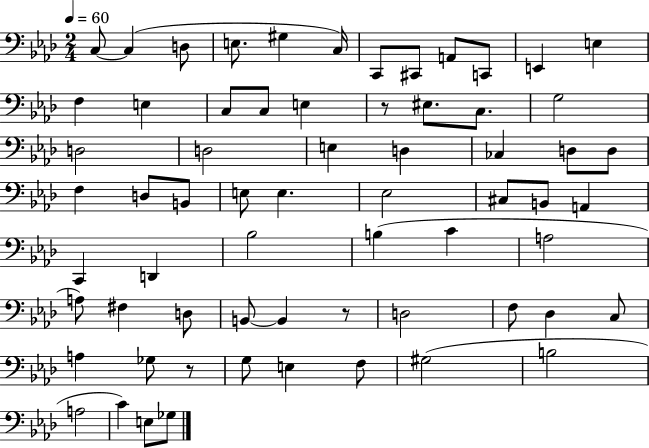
{
  \clef bass
  \numericTimeSignature
  \time 2/4
  \key aes \major
  \tempo 4 = 60
  c8~ c4( d8 | e8. gis4 c16) | c,8 cis,8 a,8 c,8 | e,4 e4 | \break f4 e4 | c8 c8 e4 | r8 eis8. c8. | g2 | \break d2 | d2 | e4 d4 | ces4 d8 d8 | \break f4 d8 b,8 | e8 e4. | ees2 | cis8 b,8 a,4 | \break c,4 d,4 | bes2 | b4( c'4 | a2 | \break a8) fis4 d8 | b,8~ b,4 r8 | d2 | f8 des4 c8 | \break a4 ges8 r8 | g8 e4 f8 | gis2( | b2 | \break a2 | c'4) e8 ges8 | \bar "|."
}